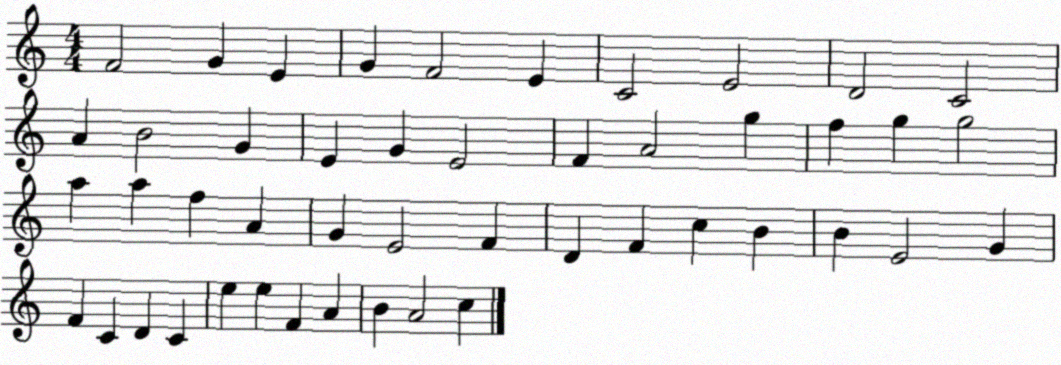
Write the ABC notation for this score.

X:1
T:
M:4/4
L:1/8
K:C
F4 G2 E2 | G2 F4 E2 | C4 E4 | D4 C4 |
A2 B4 G2 | E2 G2 E4 | F2 A4 g2 | f2 g2 g4 |
a2 a2 f2 A2 | G2 E4 F2 | D2 F2 c2 B2 | B2 E4 G2 |
F2 C2 D2 C2 | e2 e2 F2 A2 | B2 A4 c2 |]